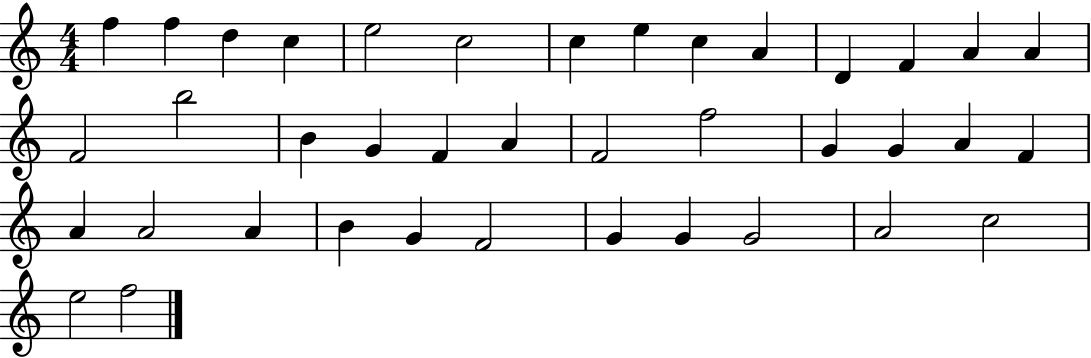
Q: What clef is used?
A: treble